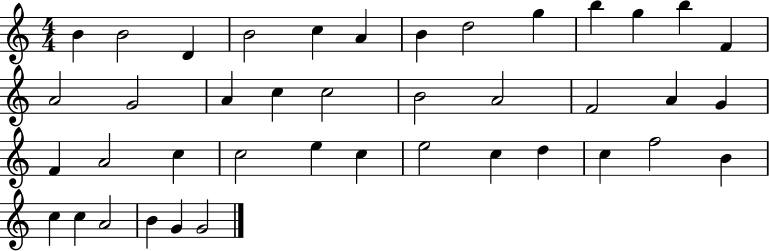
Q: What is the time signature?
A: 4/4